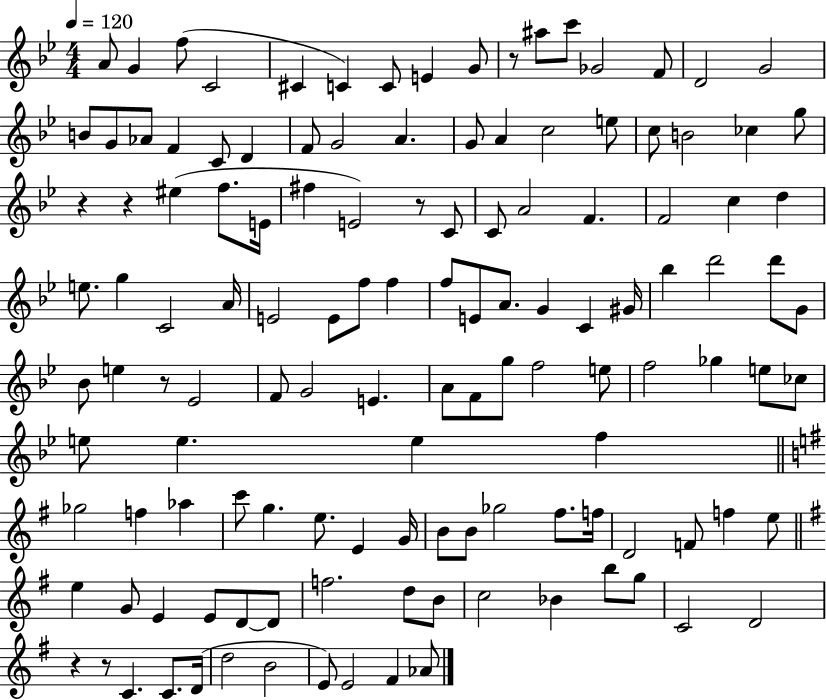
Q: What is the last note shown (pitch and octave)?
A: Ab4